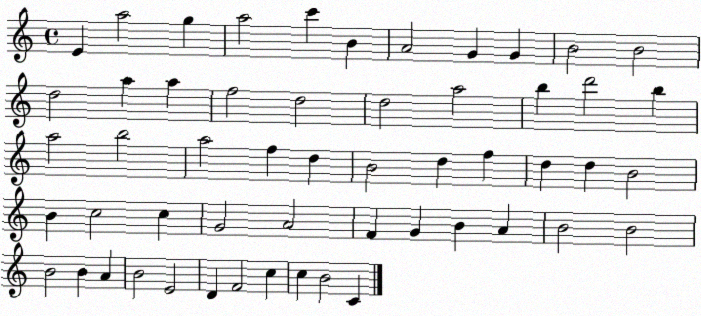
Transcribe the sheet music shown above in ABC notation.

X:1
T:
M:C
L:1/8
K:C
E2 a4 g2 | a4 c'2 B2 | A4 G2 G2 | B4 B4 |
d4 a2 a2 | f4 d4 | d4 a4 | b2 d'4 b2 |
a4 b4 | a4 f2 d2 | B4 d2 f2 | d2 d2 B4 |
B2 c4 c2 | G4 A4 | F2 G2 B2 A2 | B4 B4 |
B4 B2 A2 | B4 E4 | D2 F4 c2 | c2 B4 C2 |]